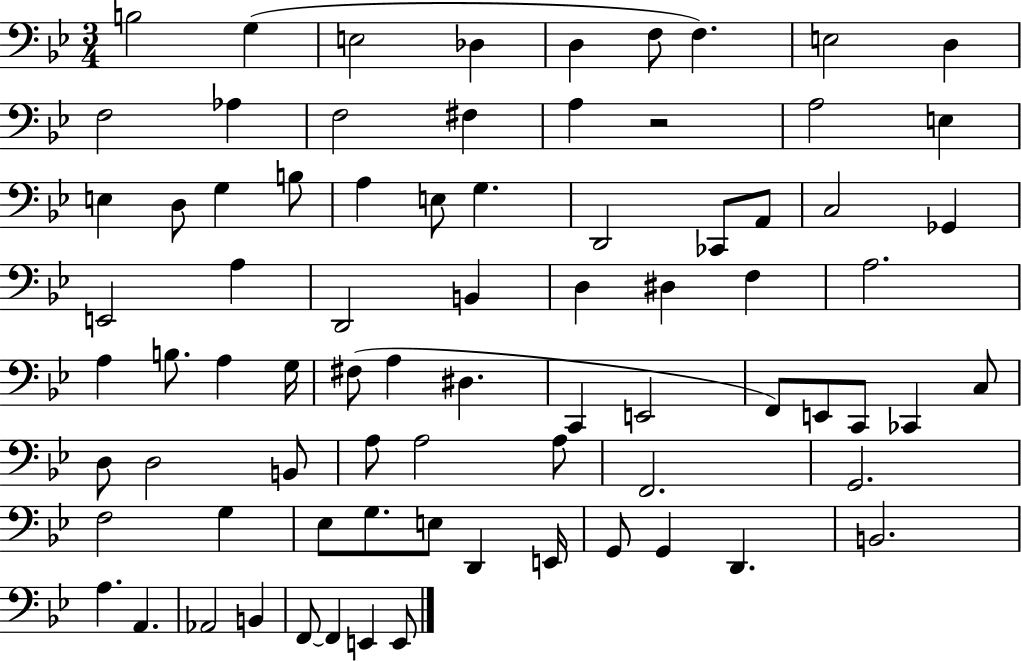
B3/h G3/q E3/h Db3/q D3/q F3/e F3/q. E3/h D3/q F3/h Ab3/q F3/h F#3/q A3/q R/h A3/h E3/q E3/q D3/e G3/q B3/e A3/q E3/e G3/q. D2/h Cb2/e A2/e C3/h Gb2/q E2/h A3/q D2/h B2/q D3/q D#3/q F3/q A3/h. A3/q B3/e. A3/q G3/s F#3/e A3/q D#3/q. C2/q E2/h F2/e E2/e C2/e Cb2/q C3/e D3/e D3/h B2/e A3/e A3/h A3/e F2/h. G2/h. F3/h G3/q Eb3/e G3/e. E3/e D2/q E2/s G2/e G2/q D2/q. B2/h. A3/q. A2/q. Ab2/h B2/q F2/e F2/q E2/q E2/e